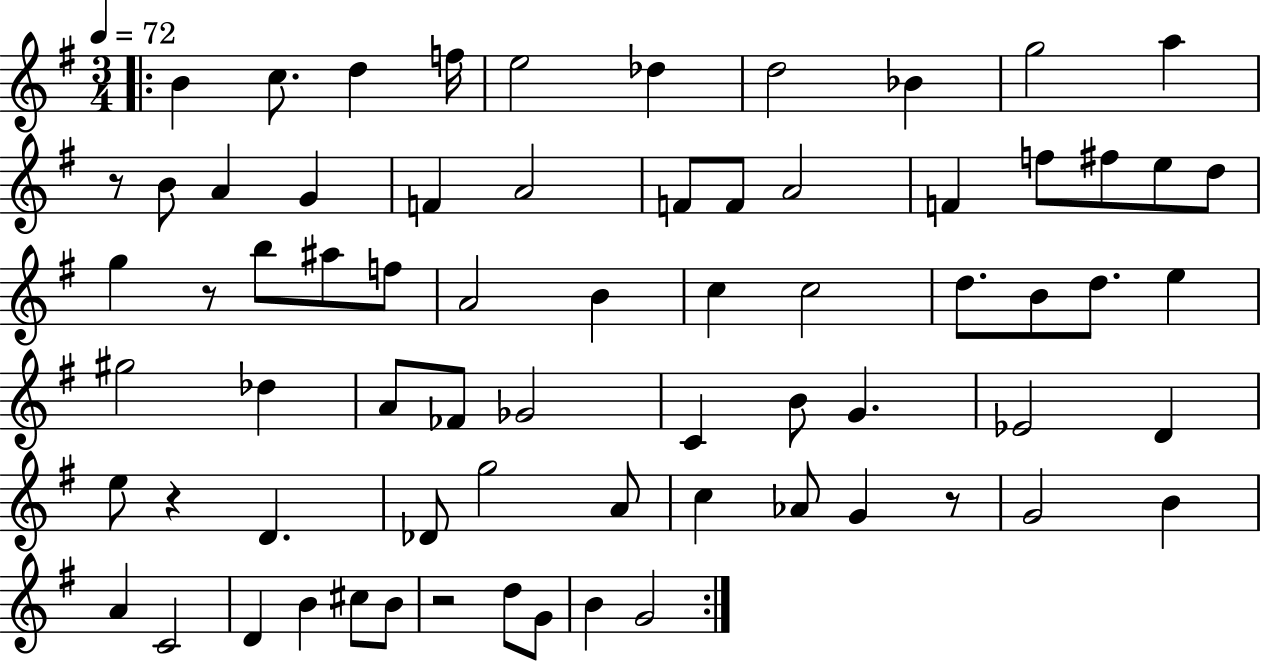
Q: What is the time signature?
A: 3/4